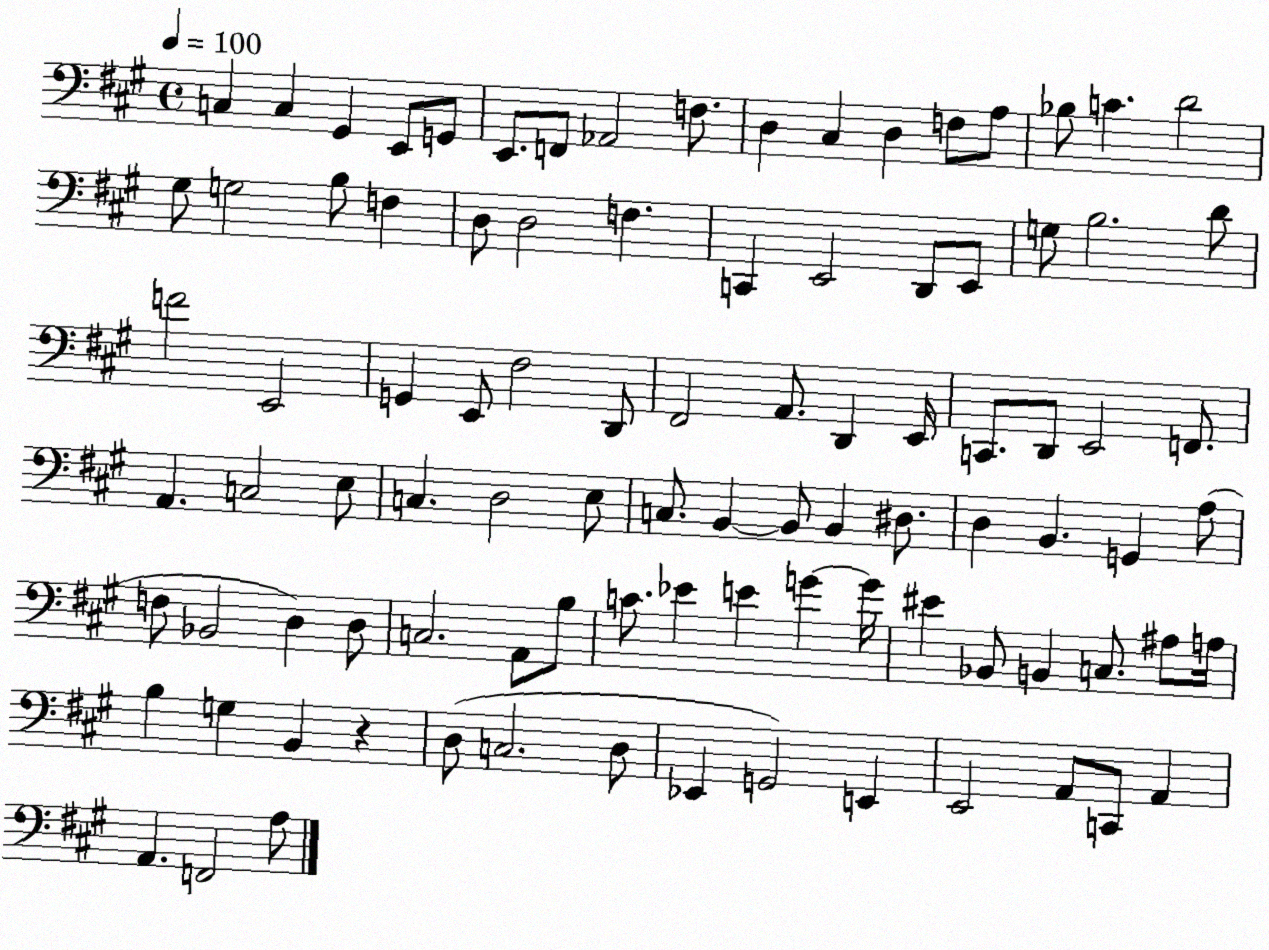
X:1
T:
M:C
L:1/8
Q:1/4=100
K:A clef=bass
=C,2 =C,2 G,,2 E,, =G,, | E,,3/2 =F,, _A,,4 =F,3/2 | D,2 C,2 D,2 =F, A, | _B, =C3 D4 |
G, =G,4 B, =F,2 | D, D,4 =F,3 | =C,,2 E,,4 D,, E,, | =G, B,6 D |
=F4 E,,4 | =G,,2 E,, F,4 D,, | F,,4 A,,3/2 D,,2 E,,/2 | =C,,3/2 D,, E,,4 =F,,3/2 |
A,,3 =C,4 E, | =C,3 D,4 E, | =C,3/2 B,,2- B,, B,,2 ^D,3/2 | D,2 B,,3 =G,,2 (A, |
=F, _B,,4 D,2) D, | =C,6 A,, B, | =C3/2 _E2 =E2 =G2- =G/2 | ^E2 _B,, =B,,2 =C,3/2 ^A, =A,/2 |
B,2 =G,2 B,,2 z2 | (D, =C,6 D, | _E,,2 =G,,4) =E,,2 | E,,4 A,, =C,, A,,2 |
A,,3 =F,,4 A, |]